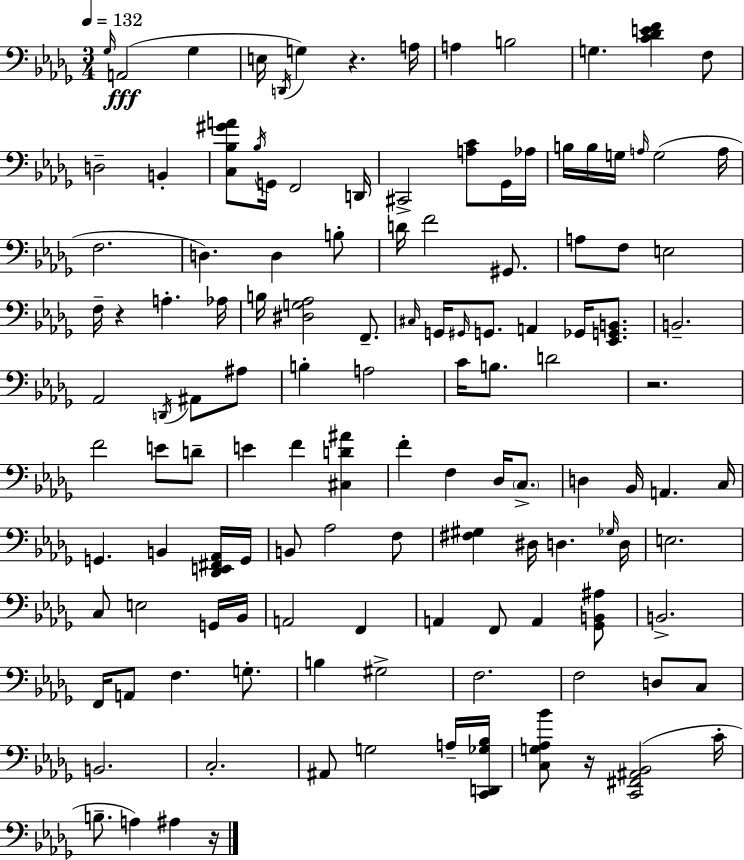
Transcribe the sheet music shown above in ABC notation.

X:1
T:
M:3/4
L:1/8
Q:1/4=132
K:Bbm clef=bass
{G,/2} (!fff!=A,,4 G,2 | =E,/2 {/=D,,/2} =G,2) z3 =A,/2 | =A,2 =B,4 | =G,3 [CD=EF]2 F, |
!tenuto!=D,4 .=B,,2 | [C,B,^G=A] {/B,/2} =G,,/2 F,,4 =D,,/2 | !accent!^C,,4 [=A,=C] G,,/2 _A,/2 | =B,/2 =B,/2 =G,/2 {=A,/2} (=G,4 =A,/2 |
F,6 | =D,3) =D,2 .=B, | =D/2 F4 ^G,,3/2 | =A, F, =E,4 |
!tenuto!F,/2 z2 .=A,3 _A,/2 | =B,/2 [^D,=G,A,]4 !tenuto!F,,3/2 | {^C,/2} =G,,/2 {^G,,/2} =G,,3/2 =A,,2 _G,,/2 [E,,=G,,=B,,]3/2 | !tenuto!=B,,6 |
A,,4 {/=D,,/2} ^A,, ^A, | .=B,2 =A,4 | C/2 =B,3/2 =D4 | z6 |
F4 =E !tenuto!=D | =E2 F2 [^C,=D^A]2 | .F2 F,2 D,/2 !accent!C,3/2 | =D,2 B,,/2 =A,,3 C,/2 |
=G,,3 =B,,2 [D,,=E,,^F,,A,,]/2 =G,,/2 | =B,, A,4 F, | [^F,^G,]2 ^D,/2 =D,3 {_G,/2} =D,/2 | =E,6 |
C, =E,4 =G,,/2 B,,/2 | =A,,4 F,,2 | =A,,2 F,, =A,,2 [G,,=B,,^A,] | !accent!=B,,6 |
F,,/2 =A,, F,3 .=G,3/2 | =B,2 !accent!^G,4 | F,6 | F,4 =D, C, |
=B,,6 | .C,6 | ^A,, =G,4 !tenuto!=A,/2 [C,,=D,,_G,B,]/2 | [C,=G,A,B] z/2 ([C,,^F,,^A,,B,,]4 .C/2 |
!tenuto!=B,3/2 =A,2) ^A,2 z/2 |]